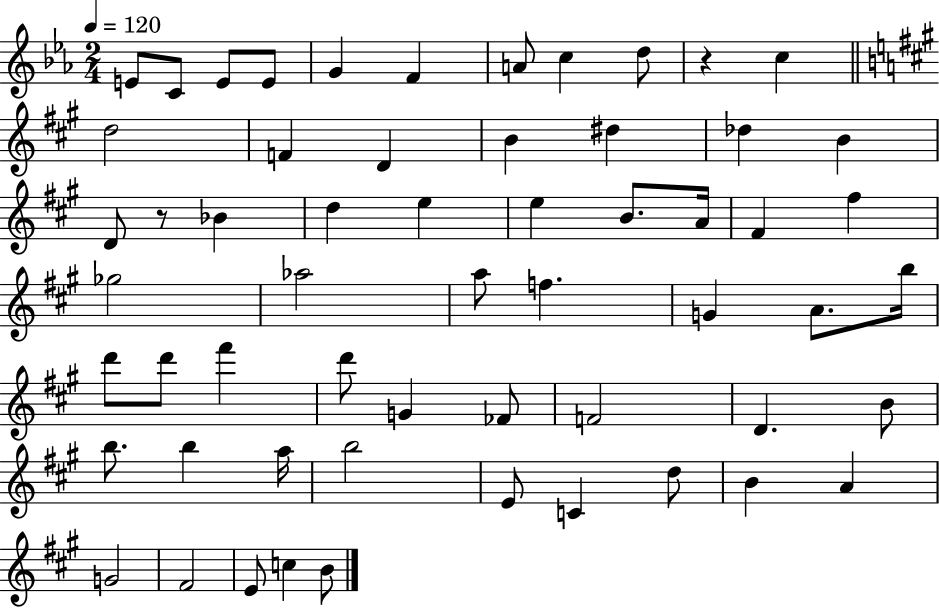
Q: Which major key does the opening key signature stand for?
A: Eb major